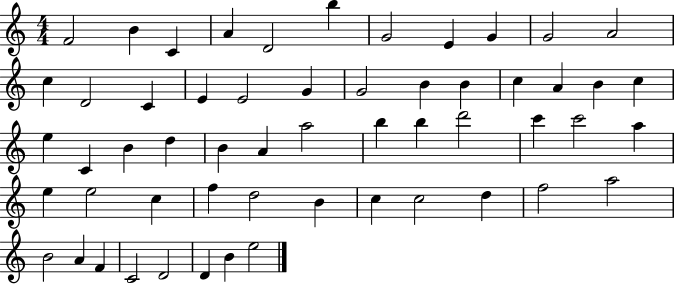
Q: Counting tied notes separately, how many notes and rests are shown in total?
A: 56